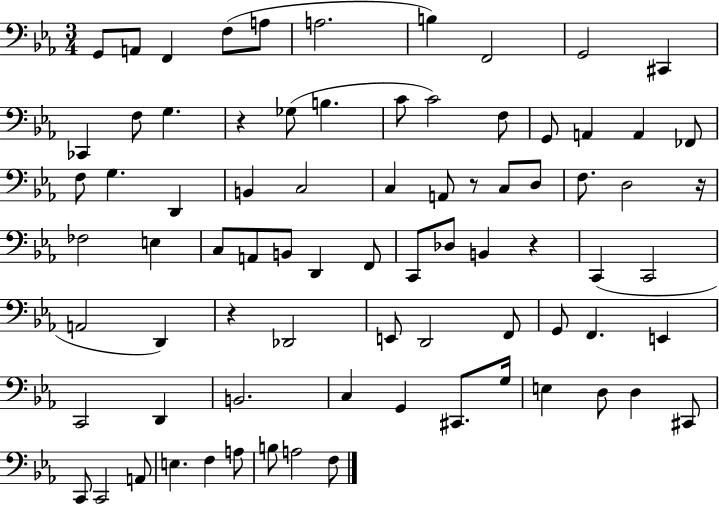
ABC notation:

X:1
T:
M:3/4
L:1/8
K:Eb clef=bass
G,, =A,, F,,2 (F, =A, | =A,6 | =B,2) F,,4 | G,,4 ^C,,2 |
_C,,2 F, G,3 | z2 (_G, =B,3 | C C4) F, | G,, =A,,2 =A,,2 _F,, |
F, G,3 D,,2 | =B,,2 C,4 | C,2 =A,, z C, D, | F,3/2 D,4 z/2 |
_F,4 =E,2 | C, =A,, =B,, D,,2 F,, | C,, _D, =B,,2 z2 | (C,,2 C,,4 |
=A,,4 D,,2) | z2 _D,,4 | =E,, D,,4 F,, | G,, F,,3 =E,,2 |
C,,4 D,,2 | =B,,6 | C,2 G,,2 ^C,,3/2 G,/2 | =E,2 D, D,2 ^C,, |
C,, C,,4 =A,, | =E,3 F,2 =A, | =B, =A,4 F, |]